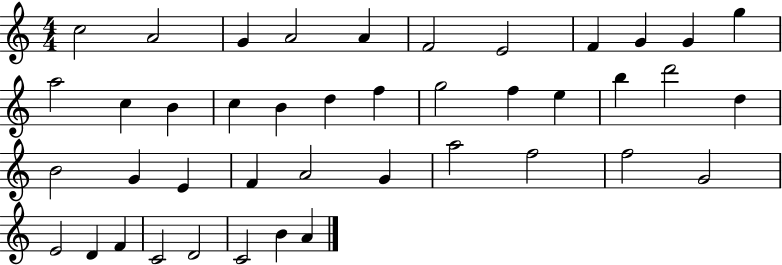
C5/h A4/h G4/q A4/h A4/q F4/h E4/h F4/q G4/q G4/q G5/q A5/h C5/q B4/q C5/q B4/q D5/q F5/q G5/h F5/q E5/q B5/q D6/h D5/q B4/h G4/q E4/q F4/q A4/h G4/q A5/h F5/h F5/h G4/h E4/h D4/q F4/q C4/h D4/h C4/h B4/q A4/q